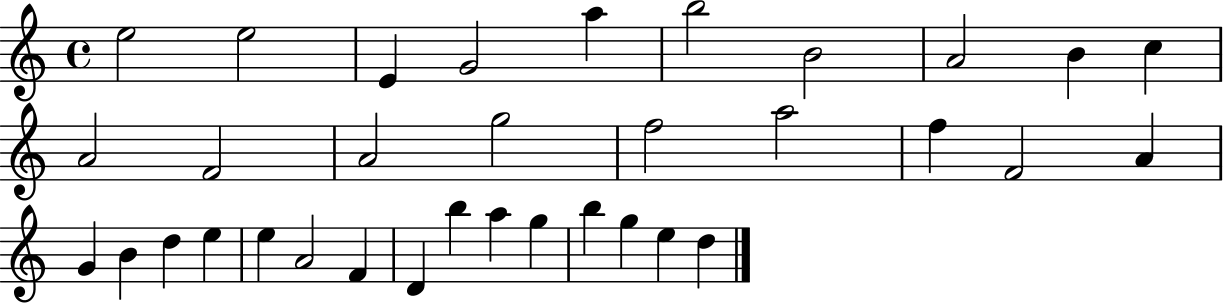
E5/h E5/h E4/q G4/h A5/q B5/h B4/h A4/h B4/q C5/q A4/h F4/h A4/h G5/h F5/h A5/h F5/q F4/h A4/q G4/q B4/q D5/q E5/q E5/q A4/h F4/q D4/q B5/q A5/q G5/q B5/q G5/q E5/q D5/q